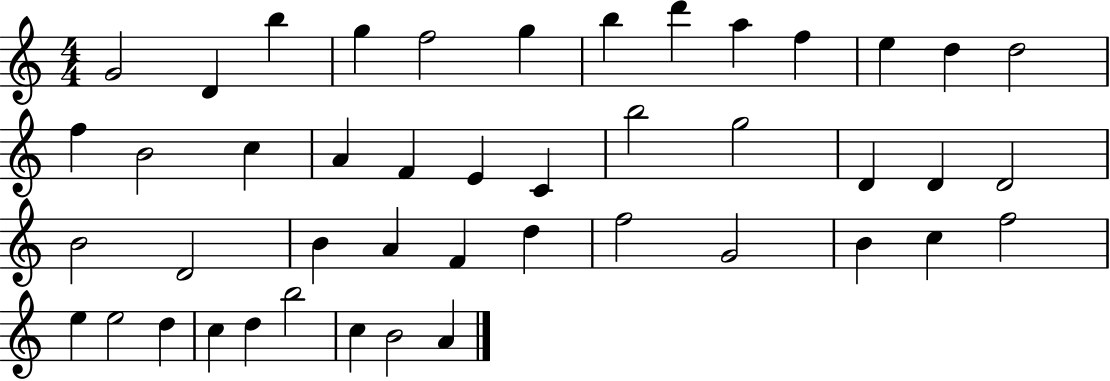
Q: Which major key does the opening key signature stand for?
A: C major